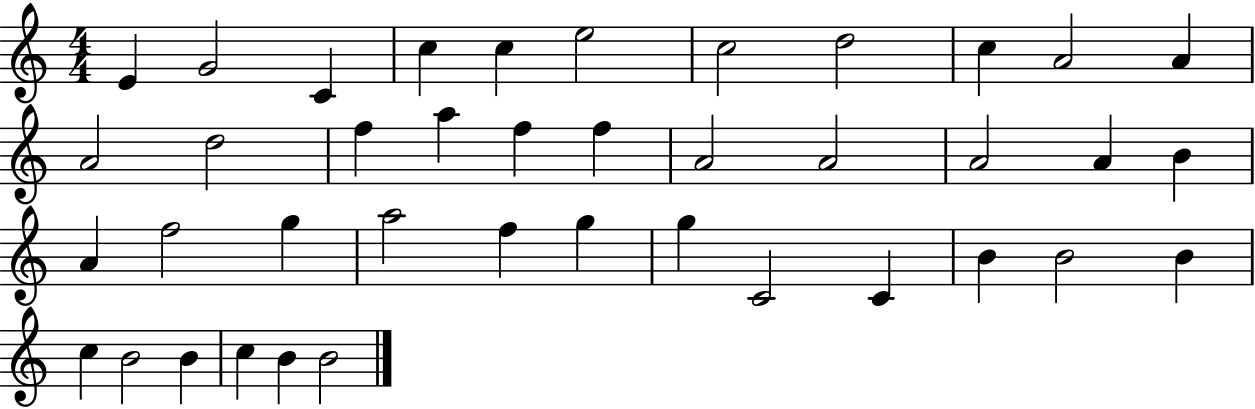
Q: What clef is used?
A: treble